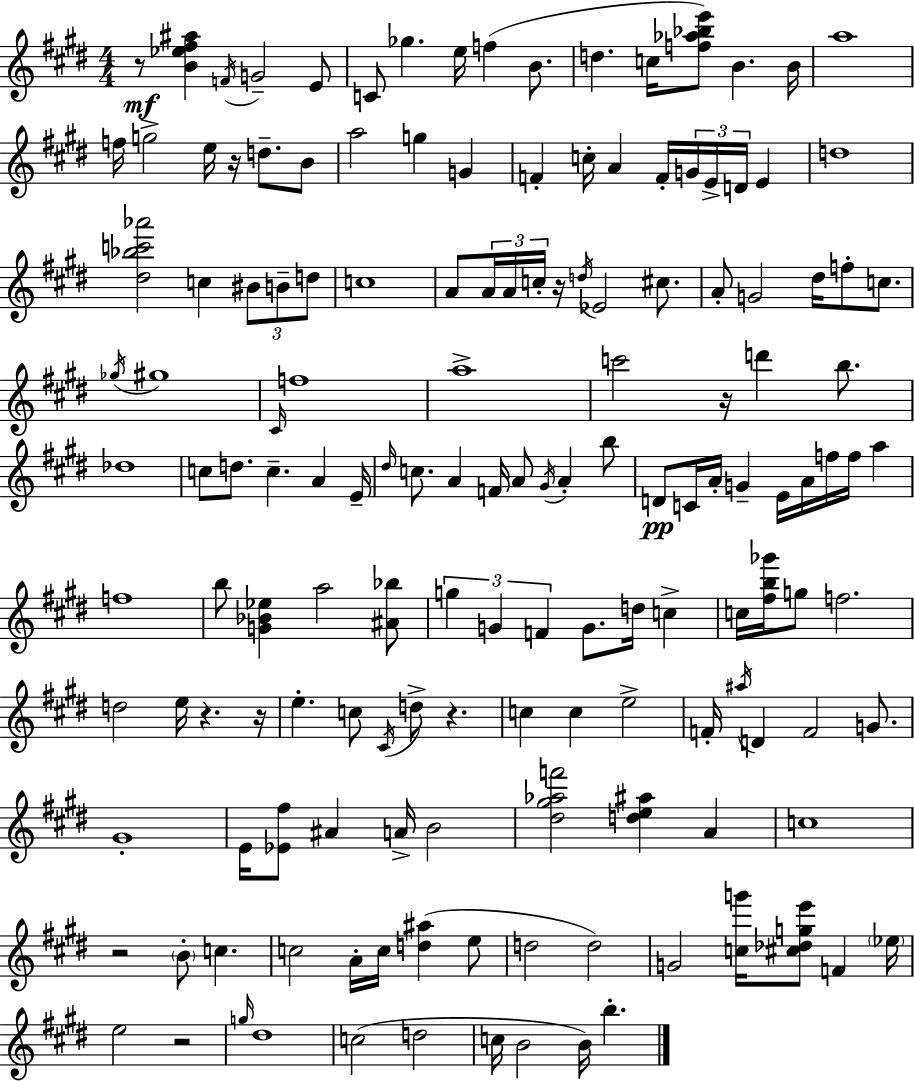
{
  \clef treble
  \numericTimeSignature
  \time 4/4
  \key e \major
  r8\mf <b' ees'' fis'' ais''>4 \acciaccatura { f'16 } g'2-- e'8 | c'8 ges''4. e''16 f''4( b'8. | d''4. c''16 <f'' aes'' bes'' e'''>8) b'4. b'16 | a''1 | \break f''16 g''2-> e''16 r16 d''8.-- b'8 | a''2 g''4 g'4 | f'4-. c''16-. a'4 f'16-. \tuplet 3/2 { g'16 e'16-> d'16 } e'4 | d''1 | \break <dis'' bes'' c''' aes'''>2 c''4 \tuplet 3/2 { bis'8 b'8-- d''8 } | c''1 | a'8 \tuplet 3/2 { a'16 a'16 c''16-. } r16 \acciaccatura { d''16 } ees'2 cis''8. | a'8-. g'2 dis''16 f''8-. c''8. | \break \acciaccatura { ges''16 } gis''1 | \grace { cis'16 } f''1 | a''1-> | c'''2 r16 d'''4 b''8. | \break des''1 | c''8 d''8. c''4.-- a'4 e'16-- | \grace { dis''16 } c''8. a'4 f'16 a'8 \acciaccatura { gis'16 } a'4-. b''8 | d'8\pp c'16 a'16-. g'4-- e'16 a'16 f''16 f''16 a''4 | \break f''1 | b''8 <g' bes' ees''>4 a''2 <ais' bes''>8 | \tuplet 3/2 { g''4 g'4 f'4 } g'8. d''16 c''4-> | c''16 <fis'' b'' ges'''>16 g''8 f''2. | \break d''2 e''16 r4. r16 | e''4.-. c''8 \acciaccatura { cis'16 } d''8-> r4. | c''4 c''4 e''2-> | f'16-. \acciaccatura { ais''16 } d'4 f'2 g'8. | \break gis'1-. | e'16 <ees' fis''>8 ais'4 a'16-> b'2 | <dis'' gis'' aes'' f'''>2 <d'' e'' ais''>4 a'4 | c''1 | \break r2 \parenthesize b'8-. c''4. | c''2 a'16-. c''16 <d'' ais''>4( e''8 | d''2 d''2) | g'2 <c'' g'''>16 <cis'' des'' g'' e'''>8 f'4 \parenthesize ees''16 | \break e''2 r2 | \grace { g''16 } dis''1 | c''2( d''2 | c''16 b'2 b'16) b''4.-. | \break \bar "|."
}